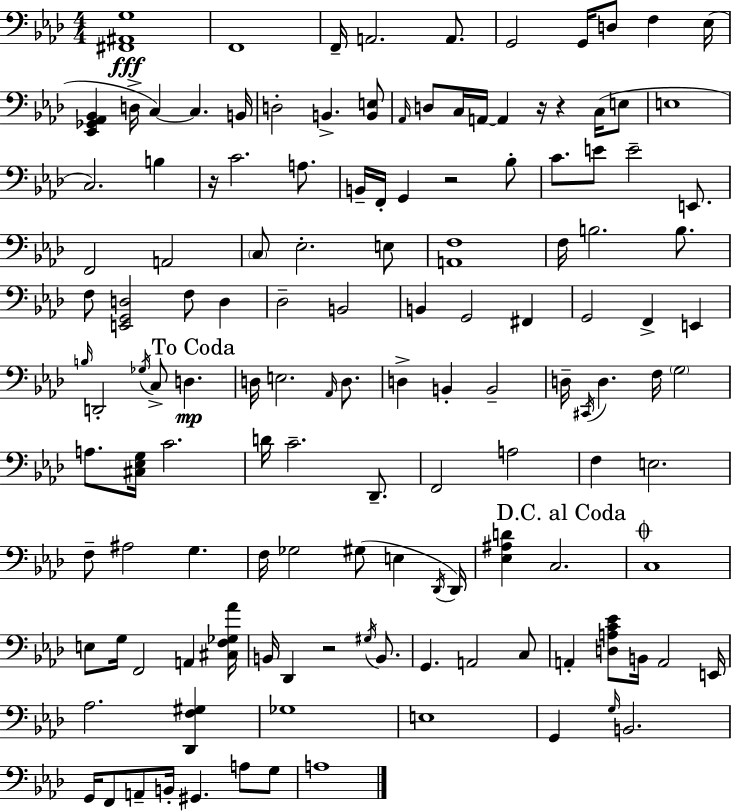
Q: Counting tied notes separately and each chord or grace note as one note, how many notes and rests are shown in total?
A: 135